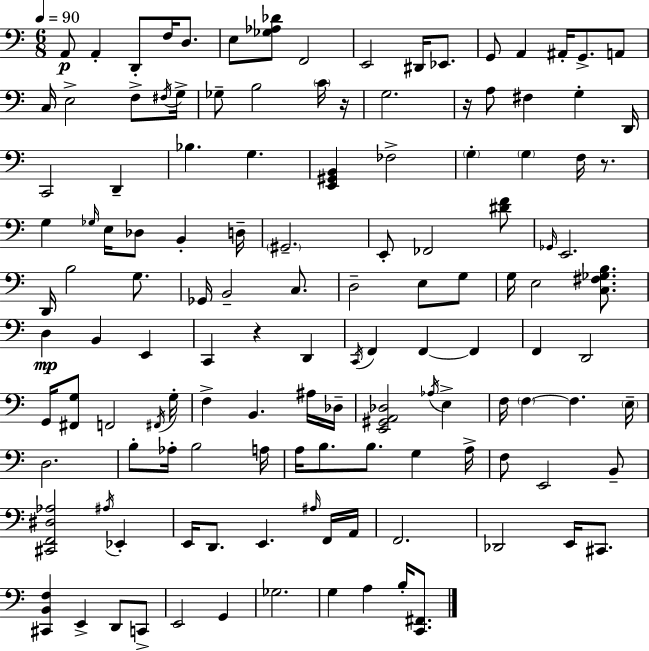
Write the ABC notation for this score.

X:1
T:
M:6/8
L:1/8
Q:1/4=90
K:Am clef=bass
!p!A,, .A,,2 .D,, F,/2 D,3/2 | E, [_G,_A,_D] F,,4 | E,,4 ^D,,/2 _E,,3/2 | G,, A,,2 .^A,,/2 !accent!G,,3/2 =A,, |
C,/2 !accent!E,4 !accent!F, {/^F,/2} !accent!G,/2 | !tenuto!_G, B,4 C/2 z/2 | G,6 | z/2 A, ^F,2 .G,2 D,,/2 |
C,,4 !tenuto!D,,2 | _B,3 G,3 | [E,,^G,,B,,]2 !accent!_F,4 | .G,2 G,2 F,/2 z3/2 |
G,2 {_G,/2} E,/2 _D, .B,,2 !tenuto!=D,/2 | !tenuto!^G,,6 | .E,, _F,,4 [^D=F] | {_G,,/2} E,,6 |
D,,/2 B,4 G,3/2 | _G,,/2 !tenuto!B,,4 C,3/2 | !tenuto!D,4 E, G, | G,/2 E,4 [C,^F,_G,B,]3/2 |
!mp!D,2 B,,2 E,,2 | C,,2 z2 D,,2 | {/C,,/2} F,,2 F,,2- F,,2 | F,,2 D,,4 |
G,,/2 [^F,,G,] =F,,4 {/^F,,/2} .G,/2 | !accent!F,2 B,,3 ^A,/2 !tenuto!_D,/2 | [E,,^G,,A,,_D,]4 {/_A,/2} !accent!E,2 | F,/2 F,2- F,3 !tenuto!E,/2 |
D,6 | .B, ._A,/2 B,4 =A,/2 | A,/2 B,3/2 B,3/2 G,2 !accent!A,/2 | F, E,,4 !tenuto!B,, |
[^C,,F,,^D,_A,]4 {/^A,/2} ._E,,2 | E,,/2 D,,3/2 E,,3 {^A,/2} F,,/2 =A,,/2 | F,,6 | _D,,4 E,,/2 ^C,,3/2 |
[^C,,B,,F,]2 !accent!E,,2 D,, !accent!=C,, | E,,4 G,,2 | _G,6 | G,2 A,2 .B,/2 [C,,^F,,]3/2 |]